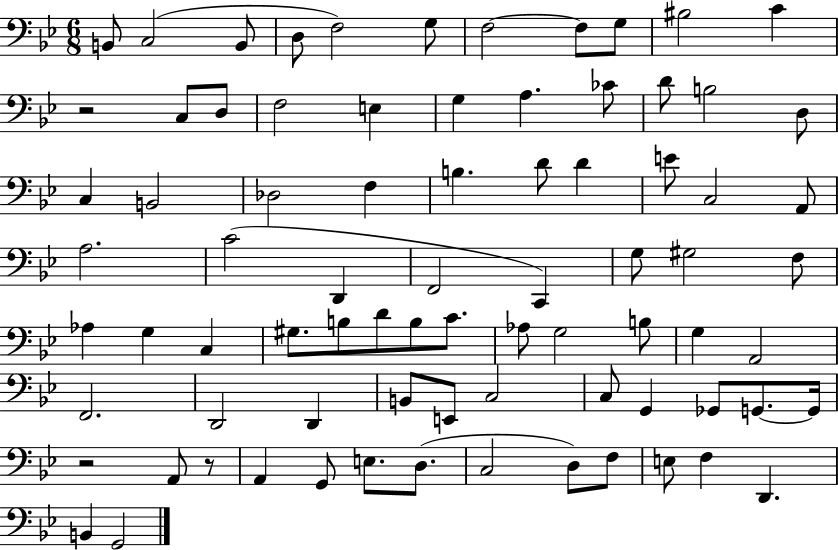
{
  \clef bass
  \numericTimeSignature
  \time 6/8
  \key bes \major
  b,8 c2( b,8 | d8 f2) g8 | f2~ f8 g8 | bis2 c'4 | \break r2 c8 d8 | f2 e4 | g4 a4. ces'8 | d'8 b2 d8 | \break c4 b,2 | des2 f4 | b4. d'8 d'4 | e'8 c2 a,8 | \break a2. | c'2( d,4 | f,2 c,4) | g8 gis2 f8 | \break aes4 g4 c4 | gis8. b8 d'8 b8 c'8. | aes8 g2 b8 | g4 a,2 | \break f,2. | d,2 d,4 | b,8 e,8 c2 | c8 g,4 ges,8 g,8.~ g,16 | \break r2 a,8 r8 | a,4 g,8 e8. d8.( | c2 d8) f8 | e8 f4 d,4. | \break b,4 g,2 | \bar "|."
}